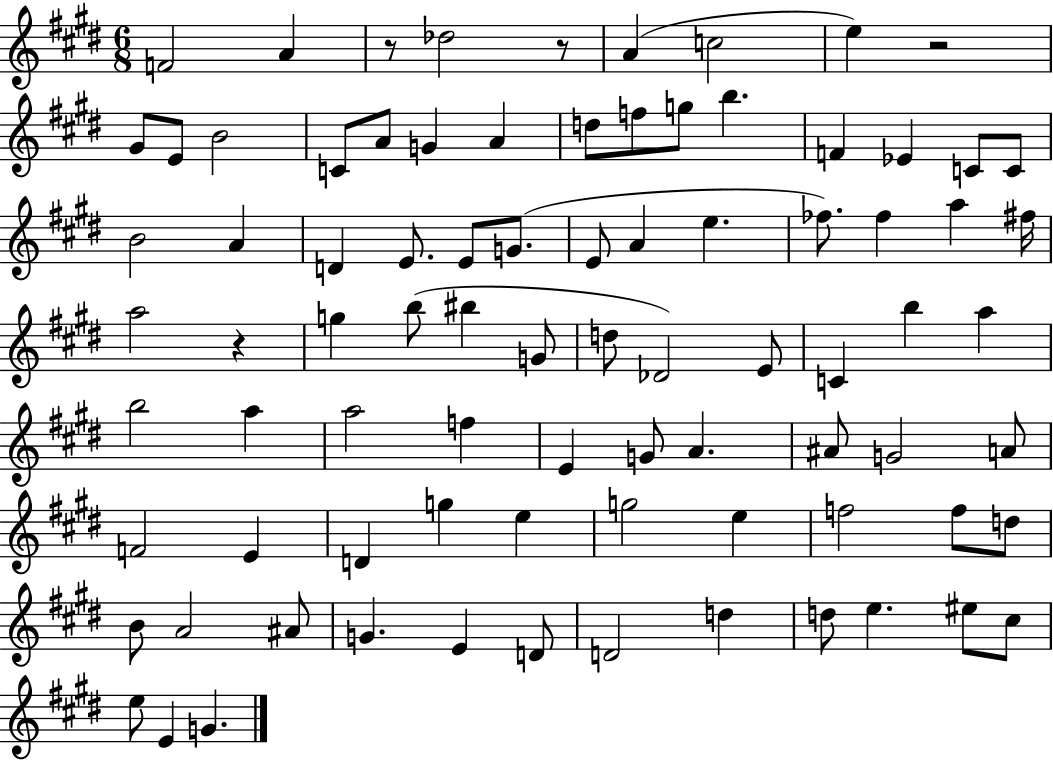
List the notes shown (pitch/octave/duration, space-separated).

F4/h A4/q R/e Db5/h R/e A4/q C5/h E5/q R/h G#4/e E4/e B4/h C4/e A4/e G4/q A4/q D5/e F5/e G5/e B5/q. F4/q Eb4/q C4/e C4/e B4/h A4/q D4/q E4/e. E4/e G4/e. E4/e A4/q E5/q. Fb5/e. Fb5/q A5/q F#5/s A5/h R/q G5/q B5/e B#5/q G4/e D5/e Db4/h E4/e C4/q B5/q A5/q B5/h A5/q A5/h F5/q E4/q G4/e A4/q. A#4/e G4/h A4/e F4/h E4/q D4/q G5/q E5/q G5/h E5/q F5/h F5/e D5/e B4/e A4/h A#4/e G4/q. E4/q D4/e D4/h D5/q D5/e E5/q. E#5/e C#5/e E5/e E4/q G4/q.